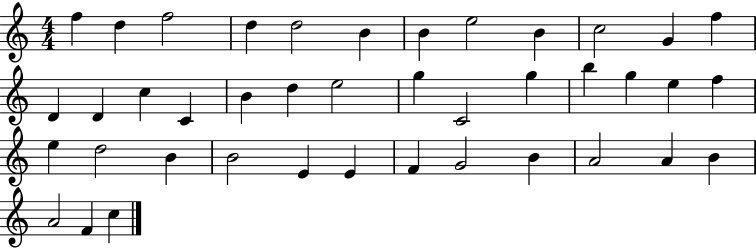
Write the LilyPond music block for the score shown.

{
  \clef treble
  \numericTimeSignature
  \time 4/4
  \key c \major
  f''4 d''4 f''2 | d''4 d''2 b'4 | b'4 e''2 b'4 | c''2 g'4 f''4 | \break d'4 d'4 c''4 c'4 | b'4 d''4 e''2 | g''4 c'2 g''4 | b''4 g''4 e''4 f''4 | \break e''4 d''2 b'4 | b'2 e'4 e'4 | f'4 g'2 b'4 | a'2 a'4 b'4 | \break a'2 f'4 c''4 | \bar "|."
}